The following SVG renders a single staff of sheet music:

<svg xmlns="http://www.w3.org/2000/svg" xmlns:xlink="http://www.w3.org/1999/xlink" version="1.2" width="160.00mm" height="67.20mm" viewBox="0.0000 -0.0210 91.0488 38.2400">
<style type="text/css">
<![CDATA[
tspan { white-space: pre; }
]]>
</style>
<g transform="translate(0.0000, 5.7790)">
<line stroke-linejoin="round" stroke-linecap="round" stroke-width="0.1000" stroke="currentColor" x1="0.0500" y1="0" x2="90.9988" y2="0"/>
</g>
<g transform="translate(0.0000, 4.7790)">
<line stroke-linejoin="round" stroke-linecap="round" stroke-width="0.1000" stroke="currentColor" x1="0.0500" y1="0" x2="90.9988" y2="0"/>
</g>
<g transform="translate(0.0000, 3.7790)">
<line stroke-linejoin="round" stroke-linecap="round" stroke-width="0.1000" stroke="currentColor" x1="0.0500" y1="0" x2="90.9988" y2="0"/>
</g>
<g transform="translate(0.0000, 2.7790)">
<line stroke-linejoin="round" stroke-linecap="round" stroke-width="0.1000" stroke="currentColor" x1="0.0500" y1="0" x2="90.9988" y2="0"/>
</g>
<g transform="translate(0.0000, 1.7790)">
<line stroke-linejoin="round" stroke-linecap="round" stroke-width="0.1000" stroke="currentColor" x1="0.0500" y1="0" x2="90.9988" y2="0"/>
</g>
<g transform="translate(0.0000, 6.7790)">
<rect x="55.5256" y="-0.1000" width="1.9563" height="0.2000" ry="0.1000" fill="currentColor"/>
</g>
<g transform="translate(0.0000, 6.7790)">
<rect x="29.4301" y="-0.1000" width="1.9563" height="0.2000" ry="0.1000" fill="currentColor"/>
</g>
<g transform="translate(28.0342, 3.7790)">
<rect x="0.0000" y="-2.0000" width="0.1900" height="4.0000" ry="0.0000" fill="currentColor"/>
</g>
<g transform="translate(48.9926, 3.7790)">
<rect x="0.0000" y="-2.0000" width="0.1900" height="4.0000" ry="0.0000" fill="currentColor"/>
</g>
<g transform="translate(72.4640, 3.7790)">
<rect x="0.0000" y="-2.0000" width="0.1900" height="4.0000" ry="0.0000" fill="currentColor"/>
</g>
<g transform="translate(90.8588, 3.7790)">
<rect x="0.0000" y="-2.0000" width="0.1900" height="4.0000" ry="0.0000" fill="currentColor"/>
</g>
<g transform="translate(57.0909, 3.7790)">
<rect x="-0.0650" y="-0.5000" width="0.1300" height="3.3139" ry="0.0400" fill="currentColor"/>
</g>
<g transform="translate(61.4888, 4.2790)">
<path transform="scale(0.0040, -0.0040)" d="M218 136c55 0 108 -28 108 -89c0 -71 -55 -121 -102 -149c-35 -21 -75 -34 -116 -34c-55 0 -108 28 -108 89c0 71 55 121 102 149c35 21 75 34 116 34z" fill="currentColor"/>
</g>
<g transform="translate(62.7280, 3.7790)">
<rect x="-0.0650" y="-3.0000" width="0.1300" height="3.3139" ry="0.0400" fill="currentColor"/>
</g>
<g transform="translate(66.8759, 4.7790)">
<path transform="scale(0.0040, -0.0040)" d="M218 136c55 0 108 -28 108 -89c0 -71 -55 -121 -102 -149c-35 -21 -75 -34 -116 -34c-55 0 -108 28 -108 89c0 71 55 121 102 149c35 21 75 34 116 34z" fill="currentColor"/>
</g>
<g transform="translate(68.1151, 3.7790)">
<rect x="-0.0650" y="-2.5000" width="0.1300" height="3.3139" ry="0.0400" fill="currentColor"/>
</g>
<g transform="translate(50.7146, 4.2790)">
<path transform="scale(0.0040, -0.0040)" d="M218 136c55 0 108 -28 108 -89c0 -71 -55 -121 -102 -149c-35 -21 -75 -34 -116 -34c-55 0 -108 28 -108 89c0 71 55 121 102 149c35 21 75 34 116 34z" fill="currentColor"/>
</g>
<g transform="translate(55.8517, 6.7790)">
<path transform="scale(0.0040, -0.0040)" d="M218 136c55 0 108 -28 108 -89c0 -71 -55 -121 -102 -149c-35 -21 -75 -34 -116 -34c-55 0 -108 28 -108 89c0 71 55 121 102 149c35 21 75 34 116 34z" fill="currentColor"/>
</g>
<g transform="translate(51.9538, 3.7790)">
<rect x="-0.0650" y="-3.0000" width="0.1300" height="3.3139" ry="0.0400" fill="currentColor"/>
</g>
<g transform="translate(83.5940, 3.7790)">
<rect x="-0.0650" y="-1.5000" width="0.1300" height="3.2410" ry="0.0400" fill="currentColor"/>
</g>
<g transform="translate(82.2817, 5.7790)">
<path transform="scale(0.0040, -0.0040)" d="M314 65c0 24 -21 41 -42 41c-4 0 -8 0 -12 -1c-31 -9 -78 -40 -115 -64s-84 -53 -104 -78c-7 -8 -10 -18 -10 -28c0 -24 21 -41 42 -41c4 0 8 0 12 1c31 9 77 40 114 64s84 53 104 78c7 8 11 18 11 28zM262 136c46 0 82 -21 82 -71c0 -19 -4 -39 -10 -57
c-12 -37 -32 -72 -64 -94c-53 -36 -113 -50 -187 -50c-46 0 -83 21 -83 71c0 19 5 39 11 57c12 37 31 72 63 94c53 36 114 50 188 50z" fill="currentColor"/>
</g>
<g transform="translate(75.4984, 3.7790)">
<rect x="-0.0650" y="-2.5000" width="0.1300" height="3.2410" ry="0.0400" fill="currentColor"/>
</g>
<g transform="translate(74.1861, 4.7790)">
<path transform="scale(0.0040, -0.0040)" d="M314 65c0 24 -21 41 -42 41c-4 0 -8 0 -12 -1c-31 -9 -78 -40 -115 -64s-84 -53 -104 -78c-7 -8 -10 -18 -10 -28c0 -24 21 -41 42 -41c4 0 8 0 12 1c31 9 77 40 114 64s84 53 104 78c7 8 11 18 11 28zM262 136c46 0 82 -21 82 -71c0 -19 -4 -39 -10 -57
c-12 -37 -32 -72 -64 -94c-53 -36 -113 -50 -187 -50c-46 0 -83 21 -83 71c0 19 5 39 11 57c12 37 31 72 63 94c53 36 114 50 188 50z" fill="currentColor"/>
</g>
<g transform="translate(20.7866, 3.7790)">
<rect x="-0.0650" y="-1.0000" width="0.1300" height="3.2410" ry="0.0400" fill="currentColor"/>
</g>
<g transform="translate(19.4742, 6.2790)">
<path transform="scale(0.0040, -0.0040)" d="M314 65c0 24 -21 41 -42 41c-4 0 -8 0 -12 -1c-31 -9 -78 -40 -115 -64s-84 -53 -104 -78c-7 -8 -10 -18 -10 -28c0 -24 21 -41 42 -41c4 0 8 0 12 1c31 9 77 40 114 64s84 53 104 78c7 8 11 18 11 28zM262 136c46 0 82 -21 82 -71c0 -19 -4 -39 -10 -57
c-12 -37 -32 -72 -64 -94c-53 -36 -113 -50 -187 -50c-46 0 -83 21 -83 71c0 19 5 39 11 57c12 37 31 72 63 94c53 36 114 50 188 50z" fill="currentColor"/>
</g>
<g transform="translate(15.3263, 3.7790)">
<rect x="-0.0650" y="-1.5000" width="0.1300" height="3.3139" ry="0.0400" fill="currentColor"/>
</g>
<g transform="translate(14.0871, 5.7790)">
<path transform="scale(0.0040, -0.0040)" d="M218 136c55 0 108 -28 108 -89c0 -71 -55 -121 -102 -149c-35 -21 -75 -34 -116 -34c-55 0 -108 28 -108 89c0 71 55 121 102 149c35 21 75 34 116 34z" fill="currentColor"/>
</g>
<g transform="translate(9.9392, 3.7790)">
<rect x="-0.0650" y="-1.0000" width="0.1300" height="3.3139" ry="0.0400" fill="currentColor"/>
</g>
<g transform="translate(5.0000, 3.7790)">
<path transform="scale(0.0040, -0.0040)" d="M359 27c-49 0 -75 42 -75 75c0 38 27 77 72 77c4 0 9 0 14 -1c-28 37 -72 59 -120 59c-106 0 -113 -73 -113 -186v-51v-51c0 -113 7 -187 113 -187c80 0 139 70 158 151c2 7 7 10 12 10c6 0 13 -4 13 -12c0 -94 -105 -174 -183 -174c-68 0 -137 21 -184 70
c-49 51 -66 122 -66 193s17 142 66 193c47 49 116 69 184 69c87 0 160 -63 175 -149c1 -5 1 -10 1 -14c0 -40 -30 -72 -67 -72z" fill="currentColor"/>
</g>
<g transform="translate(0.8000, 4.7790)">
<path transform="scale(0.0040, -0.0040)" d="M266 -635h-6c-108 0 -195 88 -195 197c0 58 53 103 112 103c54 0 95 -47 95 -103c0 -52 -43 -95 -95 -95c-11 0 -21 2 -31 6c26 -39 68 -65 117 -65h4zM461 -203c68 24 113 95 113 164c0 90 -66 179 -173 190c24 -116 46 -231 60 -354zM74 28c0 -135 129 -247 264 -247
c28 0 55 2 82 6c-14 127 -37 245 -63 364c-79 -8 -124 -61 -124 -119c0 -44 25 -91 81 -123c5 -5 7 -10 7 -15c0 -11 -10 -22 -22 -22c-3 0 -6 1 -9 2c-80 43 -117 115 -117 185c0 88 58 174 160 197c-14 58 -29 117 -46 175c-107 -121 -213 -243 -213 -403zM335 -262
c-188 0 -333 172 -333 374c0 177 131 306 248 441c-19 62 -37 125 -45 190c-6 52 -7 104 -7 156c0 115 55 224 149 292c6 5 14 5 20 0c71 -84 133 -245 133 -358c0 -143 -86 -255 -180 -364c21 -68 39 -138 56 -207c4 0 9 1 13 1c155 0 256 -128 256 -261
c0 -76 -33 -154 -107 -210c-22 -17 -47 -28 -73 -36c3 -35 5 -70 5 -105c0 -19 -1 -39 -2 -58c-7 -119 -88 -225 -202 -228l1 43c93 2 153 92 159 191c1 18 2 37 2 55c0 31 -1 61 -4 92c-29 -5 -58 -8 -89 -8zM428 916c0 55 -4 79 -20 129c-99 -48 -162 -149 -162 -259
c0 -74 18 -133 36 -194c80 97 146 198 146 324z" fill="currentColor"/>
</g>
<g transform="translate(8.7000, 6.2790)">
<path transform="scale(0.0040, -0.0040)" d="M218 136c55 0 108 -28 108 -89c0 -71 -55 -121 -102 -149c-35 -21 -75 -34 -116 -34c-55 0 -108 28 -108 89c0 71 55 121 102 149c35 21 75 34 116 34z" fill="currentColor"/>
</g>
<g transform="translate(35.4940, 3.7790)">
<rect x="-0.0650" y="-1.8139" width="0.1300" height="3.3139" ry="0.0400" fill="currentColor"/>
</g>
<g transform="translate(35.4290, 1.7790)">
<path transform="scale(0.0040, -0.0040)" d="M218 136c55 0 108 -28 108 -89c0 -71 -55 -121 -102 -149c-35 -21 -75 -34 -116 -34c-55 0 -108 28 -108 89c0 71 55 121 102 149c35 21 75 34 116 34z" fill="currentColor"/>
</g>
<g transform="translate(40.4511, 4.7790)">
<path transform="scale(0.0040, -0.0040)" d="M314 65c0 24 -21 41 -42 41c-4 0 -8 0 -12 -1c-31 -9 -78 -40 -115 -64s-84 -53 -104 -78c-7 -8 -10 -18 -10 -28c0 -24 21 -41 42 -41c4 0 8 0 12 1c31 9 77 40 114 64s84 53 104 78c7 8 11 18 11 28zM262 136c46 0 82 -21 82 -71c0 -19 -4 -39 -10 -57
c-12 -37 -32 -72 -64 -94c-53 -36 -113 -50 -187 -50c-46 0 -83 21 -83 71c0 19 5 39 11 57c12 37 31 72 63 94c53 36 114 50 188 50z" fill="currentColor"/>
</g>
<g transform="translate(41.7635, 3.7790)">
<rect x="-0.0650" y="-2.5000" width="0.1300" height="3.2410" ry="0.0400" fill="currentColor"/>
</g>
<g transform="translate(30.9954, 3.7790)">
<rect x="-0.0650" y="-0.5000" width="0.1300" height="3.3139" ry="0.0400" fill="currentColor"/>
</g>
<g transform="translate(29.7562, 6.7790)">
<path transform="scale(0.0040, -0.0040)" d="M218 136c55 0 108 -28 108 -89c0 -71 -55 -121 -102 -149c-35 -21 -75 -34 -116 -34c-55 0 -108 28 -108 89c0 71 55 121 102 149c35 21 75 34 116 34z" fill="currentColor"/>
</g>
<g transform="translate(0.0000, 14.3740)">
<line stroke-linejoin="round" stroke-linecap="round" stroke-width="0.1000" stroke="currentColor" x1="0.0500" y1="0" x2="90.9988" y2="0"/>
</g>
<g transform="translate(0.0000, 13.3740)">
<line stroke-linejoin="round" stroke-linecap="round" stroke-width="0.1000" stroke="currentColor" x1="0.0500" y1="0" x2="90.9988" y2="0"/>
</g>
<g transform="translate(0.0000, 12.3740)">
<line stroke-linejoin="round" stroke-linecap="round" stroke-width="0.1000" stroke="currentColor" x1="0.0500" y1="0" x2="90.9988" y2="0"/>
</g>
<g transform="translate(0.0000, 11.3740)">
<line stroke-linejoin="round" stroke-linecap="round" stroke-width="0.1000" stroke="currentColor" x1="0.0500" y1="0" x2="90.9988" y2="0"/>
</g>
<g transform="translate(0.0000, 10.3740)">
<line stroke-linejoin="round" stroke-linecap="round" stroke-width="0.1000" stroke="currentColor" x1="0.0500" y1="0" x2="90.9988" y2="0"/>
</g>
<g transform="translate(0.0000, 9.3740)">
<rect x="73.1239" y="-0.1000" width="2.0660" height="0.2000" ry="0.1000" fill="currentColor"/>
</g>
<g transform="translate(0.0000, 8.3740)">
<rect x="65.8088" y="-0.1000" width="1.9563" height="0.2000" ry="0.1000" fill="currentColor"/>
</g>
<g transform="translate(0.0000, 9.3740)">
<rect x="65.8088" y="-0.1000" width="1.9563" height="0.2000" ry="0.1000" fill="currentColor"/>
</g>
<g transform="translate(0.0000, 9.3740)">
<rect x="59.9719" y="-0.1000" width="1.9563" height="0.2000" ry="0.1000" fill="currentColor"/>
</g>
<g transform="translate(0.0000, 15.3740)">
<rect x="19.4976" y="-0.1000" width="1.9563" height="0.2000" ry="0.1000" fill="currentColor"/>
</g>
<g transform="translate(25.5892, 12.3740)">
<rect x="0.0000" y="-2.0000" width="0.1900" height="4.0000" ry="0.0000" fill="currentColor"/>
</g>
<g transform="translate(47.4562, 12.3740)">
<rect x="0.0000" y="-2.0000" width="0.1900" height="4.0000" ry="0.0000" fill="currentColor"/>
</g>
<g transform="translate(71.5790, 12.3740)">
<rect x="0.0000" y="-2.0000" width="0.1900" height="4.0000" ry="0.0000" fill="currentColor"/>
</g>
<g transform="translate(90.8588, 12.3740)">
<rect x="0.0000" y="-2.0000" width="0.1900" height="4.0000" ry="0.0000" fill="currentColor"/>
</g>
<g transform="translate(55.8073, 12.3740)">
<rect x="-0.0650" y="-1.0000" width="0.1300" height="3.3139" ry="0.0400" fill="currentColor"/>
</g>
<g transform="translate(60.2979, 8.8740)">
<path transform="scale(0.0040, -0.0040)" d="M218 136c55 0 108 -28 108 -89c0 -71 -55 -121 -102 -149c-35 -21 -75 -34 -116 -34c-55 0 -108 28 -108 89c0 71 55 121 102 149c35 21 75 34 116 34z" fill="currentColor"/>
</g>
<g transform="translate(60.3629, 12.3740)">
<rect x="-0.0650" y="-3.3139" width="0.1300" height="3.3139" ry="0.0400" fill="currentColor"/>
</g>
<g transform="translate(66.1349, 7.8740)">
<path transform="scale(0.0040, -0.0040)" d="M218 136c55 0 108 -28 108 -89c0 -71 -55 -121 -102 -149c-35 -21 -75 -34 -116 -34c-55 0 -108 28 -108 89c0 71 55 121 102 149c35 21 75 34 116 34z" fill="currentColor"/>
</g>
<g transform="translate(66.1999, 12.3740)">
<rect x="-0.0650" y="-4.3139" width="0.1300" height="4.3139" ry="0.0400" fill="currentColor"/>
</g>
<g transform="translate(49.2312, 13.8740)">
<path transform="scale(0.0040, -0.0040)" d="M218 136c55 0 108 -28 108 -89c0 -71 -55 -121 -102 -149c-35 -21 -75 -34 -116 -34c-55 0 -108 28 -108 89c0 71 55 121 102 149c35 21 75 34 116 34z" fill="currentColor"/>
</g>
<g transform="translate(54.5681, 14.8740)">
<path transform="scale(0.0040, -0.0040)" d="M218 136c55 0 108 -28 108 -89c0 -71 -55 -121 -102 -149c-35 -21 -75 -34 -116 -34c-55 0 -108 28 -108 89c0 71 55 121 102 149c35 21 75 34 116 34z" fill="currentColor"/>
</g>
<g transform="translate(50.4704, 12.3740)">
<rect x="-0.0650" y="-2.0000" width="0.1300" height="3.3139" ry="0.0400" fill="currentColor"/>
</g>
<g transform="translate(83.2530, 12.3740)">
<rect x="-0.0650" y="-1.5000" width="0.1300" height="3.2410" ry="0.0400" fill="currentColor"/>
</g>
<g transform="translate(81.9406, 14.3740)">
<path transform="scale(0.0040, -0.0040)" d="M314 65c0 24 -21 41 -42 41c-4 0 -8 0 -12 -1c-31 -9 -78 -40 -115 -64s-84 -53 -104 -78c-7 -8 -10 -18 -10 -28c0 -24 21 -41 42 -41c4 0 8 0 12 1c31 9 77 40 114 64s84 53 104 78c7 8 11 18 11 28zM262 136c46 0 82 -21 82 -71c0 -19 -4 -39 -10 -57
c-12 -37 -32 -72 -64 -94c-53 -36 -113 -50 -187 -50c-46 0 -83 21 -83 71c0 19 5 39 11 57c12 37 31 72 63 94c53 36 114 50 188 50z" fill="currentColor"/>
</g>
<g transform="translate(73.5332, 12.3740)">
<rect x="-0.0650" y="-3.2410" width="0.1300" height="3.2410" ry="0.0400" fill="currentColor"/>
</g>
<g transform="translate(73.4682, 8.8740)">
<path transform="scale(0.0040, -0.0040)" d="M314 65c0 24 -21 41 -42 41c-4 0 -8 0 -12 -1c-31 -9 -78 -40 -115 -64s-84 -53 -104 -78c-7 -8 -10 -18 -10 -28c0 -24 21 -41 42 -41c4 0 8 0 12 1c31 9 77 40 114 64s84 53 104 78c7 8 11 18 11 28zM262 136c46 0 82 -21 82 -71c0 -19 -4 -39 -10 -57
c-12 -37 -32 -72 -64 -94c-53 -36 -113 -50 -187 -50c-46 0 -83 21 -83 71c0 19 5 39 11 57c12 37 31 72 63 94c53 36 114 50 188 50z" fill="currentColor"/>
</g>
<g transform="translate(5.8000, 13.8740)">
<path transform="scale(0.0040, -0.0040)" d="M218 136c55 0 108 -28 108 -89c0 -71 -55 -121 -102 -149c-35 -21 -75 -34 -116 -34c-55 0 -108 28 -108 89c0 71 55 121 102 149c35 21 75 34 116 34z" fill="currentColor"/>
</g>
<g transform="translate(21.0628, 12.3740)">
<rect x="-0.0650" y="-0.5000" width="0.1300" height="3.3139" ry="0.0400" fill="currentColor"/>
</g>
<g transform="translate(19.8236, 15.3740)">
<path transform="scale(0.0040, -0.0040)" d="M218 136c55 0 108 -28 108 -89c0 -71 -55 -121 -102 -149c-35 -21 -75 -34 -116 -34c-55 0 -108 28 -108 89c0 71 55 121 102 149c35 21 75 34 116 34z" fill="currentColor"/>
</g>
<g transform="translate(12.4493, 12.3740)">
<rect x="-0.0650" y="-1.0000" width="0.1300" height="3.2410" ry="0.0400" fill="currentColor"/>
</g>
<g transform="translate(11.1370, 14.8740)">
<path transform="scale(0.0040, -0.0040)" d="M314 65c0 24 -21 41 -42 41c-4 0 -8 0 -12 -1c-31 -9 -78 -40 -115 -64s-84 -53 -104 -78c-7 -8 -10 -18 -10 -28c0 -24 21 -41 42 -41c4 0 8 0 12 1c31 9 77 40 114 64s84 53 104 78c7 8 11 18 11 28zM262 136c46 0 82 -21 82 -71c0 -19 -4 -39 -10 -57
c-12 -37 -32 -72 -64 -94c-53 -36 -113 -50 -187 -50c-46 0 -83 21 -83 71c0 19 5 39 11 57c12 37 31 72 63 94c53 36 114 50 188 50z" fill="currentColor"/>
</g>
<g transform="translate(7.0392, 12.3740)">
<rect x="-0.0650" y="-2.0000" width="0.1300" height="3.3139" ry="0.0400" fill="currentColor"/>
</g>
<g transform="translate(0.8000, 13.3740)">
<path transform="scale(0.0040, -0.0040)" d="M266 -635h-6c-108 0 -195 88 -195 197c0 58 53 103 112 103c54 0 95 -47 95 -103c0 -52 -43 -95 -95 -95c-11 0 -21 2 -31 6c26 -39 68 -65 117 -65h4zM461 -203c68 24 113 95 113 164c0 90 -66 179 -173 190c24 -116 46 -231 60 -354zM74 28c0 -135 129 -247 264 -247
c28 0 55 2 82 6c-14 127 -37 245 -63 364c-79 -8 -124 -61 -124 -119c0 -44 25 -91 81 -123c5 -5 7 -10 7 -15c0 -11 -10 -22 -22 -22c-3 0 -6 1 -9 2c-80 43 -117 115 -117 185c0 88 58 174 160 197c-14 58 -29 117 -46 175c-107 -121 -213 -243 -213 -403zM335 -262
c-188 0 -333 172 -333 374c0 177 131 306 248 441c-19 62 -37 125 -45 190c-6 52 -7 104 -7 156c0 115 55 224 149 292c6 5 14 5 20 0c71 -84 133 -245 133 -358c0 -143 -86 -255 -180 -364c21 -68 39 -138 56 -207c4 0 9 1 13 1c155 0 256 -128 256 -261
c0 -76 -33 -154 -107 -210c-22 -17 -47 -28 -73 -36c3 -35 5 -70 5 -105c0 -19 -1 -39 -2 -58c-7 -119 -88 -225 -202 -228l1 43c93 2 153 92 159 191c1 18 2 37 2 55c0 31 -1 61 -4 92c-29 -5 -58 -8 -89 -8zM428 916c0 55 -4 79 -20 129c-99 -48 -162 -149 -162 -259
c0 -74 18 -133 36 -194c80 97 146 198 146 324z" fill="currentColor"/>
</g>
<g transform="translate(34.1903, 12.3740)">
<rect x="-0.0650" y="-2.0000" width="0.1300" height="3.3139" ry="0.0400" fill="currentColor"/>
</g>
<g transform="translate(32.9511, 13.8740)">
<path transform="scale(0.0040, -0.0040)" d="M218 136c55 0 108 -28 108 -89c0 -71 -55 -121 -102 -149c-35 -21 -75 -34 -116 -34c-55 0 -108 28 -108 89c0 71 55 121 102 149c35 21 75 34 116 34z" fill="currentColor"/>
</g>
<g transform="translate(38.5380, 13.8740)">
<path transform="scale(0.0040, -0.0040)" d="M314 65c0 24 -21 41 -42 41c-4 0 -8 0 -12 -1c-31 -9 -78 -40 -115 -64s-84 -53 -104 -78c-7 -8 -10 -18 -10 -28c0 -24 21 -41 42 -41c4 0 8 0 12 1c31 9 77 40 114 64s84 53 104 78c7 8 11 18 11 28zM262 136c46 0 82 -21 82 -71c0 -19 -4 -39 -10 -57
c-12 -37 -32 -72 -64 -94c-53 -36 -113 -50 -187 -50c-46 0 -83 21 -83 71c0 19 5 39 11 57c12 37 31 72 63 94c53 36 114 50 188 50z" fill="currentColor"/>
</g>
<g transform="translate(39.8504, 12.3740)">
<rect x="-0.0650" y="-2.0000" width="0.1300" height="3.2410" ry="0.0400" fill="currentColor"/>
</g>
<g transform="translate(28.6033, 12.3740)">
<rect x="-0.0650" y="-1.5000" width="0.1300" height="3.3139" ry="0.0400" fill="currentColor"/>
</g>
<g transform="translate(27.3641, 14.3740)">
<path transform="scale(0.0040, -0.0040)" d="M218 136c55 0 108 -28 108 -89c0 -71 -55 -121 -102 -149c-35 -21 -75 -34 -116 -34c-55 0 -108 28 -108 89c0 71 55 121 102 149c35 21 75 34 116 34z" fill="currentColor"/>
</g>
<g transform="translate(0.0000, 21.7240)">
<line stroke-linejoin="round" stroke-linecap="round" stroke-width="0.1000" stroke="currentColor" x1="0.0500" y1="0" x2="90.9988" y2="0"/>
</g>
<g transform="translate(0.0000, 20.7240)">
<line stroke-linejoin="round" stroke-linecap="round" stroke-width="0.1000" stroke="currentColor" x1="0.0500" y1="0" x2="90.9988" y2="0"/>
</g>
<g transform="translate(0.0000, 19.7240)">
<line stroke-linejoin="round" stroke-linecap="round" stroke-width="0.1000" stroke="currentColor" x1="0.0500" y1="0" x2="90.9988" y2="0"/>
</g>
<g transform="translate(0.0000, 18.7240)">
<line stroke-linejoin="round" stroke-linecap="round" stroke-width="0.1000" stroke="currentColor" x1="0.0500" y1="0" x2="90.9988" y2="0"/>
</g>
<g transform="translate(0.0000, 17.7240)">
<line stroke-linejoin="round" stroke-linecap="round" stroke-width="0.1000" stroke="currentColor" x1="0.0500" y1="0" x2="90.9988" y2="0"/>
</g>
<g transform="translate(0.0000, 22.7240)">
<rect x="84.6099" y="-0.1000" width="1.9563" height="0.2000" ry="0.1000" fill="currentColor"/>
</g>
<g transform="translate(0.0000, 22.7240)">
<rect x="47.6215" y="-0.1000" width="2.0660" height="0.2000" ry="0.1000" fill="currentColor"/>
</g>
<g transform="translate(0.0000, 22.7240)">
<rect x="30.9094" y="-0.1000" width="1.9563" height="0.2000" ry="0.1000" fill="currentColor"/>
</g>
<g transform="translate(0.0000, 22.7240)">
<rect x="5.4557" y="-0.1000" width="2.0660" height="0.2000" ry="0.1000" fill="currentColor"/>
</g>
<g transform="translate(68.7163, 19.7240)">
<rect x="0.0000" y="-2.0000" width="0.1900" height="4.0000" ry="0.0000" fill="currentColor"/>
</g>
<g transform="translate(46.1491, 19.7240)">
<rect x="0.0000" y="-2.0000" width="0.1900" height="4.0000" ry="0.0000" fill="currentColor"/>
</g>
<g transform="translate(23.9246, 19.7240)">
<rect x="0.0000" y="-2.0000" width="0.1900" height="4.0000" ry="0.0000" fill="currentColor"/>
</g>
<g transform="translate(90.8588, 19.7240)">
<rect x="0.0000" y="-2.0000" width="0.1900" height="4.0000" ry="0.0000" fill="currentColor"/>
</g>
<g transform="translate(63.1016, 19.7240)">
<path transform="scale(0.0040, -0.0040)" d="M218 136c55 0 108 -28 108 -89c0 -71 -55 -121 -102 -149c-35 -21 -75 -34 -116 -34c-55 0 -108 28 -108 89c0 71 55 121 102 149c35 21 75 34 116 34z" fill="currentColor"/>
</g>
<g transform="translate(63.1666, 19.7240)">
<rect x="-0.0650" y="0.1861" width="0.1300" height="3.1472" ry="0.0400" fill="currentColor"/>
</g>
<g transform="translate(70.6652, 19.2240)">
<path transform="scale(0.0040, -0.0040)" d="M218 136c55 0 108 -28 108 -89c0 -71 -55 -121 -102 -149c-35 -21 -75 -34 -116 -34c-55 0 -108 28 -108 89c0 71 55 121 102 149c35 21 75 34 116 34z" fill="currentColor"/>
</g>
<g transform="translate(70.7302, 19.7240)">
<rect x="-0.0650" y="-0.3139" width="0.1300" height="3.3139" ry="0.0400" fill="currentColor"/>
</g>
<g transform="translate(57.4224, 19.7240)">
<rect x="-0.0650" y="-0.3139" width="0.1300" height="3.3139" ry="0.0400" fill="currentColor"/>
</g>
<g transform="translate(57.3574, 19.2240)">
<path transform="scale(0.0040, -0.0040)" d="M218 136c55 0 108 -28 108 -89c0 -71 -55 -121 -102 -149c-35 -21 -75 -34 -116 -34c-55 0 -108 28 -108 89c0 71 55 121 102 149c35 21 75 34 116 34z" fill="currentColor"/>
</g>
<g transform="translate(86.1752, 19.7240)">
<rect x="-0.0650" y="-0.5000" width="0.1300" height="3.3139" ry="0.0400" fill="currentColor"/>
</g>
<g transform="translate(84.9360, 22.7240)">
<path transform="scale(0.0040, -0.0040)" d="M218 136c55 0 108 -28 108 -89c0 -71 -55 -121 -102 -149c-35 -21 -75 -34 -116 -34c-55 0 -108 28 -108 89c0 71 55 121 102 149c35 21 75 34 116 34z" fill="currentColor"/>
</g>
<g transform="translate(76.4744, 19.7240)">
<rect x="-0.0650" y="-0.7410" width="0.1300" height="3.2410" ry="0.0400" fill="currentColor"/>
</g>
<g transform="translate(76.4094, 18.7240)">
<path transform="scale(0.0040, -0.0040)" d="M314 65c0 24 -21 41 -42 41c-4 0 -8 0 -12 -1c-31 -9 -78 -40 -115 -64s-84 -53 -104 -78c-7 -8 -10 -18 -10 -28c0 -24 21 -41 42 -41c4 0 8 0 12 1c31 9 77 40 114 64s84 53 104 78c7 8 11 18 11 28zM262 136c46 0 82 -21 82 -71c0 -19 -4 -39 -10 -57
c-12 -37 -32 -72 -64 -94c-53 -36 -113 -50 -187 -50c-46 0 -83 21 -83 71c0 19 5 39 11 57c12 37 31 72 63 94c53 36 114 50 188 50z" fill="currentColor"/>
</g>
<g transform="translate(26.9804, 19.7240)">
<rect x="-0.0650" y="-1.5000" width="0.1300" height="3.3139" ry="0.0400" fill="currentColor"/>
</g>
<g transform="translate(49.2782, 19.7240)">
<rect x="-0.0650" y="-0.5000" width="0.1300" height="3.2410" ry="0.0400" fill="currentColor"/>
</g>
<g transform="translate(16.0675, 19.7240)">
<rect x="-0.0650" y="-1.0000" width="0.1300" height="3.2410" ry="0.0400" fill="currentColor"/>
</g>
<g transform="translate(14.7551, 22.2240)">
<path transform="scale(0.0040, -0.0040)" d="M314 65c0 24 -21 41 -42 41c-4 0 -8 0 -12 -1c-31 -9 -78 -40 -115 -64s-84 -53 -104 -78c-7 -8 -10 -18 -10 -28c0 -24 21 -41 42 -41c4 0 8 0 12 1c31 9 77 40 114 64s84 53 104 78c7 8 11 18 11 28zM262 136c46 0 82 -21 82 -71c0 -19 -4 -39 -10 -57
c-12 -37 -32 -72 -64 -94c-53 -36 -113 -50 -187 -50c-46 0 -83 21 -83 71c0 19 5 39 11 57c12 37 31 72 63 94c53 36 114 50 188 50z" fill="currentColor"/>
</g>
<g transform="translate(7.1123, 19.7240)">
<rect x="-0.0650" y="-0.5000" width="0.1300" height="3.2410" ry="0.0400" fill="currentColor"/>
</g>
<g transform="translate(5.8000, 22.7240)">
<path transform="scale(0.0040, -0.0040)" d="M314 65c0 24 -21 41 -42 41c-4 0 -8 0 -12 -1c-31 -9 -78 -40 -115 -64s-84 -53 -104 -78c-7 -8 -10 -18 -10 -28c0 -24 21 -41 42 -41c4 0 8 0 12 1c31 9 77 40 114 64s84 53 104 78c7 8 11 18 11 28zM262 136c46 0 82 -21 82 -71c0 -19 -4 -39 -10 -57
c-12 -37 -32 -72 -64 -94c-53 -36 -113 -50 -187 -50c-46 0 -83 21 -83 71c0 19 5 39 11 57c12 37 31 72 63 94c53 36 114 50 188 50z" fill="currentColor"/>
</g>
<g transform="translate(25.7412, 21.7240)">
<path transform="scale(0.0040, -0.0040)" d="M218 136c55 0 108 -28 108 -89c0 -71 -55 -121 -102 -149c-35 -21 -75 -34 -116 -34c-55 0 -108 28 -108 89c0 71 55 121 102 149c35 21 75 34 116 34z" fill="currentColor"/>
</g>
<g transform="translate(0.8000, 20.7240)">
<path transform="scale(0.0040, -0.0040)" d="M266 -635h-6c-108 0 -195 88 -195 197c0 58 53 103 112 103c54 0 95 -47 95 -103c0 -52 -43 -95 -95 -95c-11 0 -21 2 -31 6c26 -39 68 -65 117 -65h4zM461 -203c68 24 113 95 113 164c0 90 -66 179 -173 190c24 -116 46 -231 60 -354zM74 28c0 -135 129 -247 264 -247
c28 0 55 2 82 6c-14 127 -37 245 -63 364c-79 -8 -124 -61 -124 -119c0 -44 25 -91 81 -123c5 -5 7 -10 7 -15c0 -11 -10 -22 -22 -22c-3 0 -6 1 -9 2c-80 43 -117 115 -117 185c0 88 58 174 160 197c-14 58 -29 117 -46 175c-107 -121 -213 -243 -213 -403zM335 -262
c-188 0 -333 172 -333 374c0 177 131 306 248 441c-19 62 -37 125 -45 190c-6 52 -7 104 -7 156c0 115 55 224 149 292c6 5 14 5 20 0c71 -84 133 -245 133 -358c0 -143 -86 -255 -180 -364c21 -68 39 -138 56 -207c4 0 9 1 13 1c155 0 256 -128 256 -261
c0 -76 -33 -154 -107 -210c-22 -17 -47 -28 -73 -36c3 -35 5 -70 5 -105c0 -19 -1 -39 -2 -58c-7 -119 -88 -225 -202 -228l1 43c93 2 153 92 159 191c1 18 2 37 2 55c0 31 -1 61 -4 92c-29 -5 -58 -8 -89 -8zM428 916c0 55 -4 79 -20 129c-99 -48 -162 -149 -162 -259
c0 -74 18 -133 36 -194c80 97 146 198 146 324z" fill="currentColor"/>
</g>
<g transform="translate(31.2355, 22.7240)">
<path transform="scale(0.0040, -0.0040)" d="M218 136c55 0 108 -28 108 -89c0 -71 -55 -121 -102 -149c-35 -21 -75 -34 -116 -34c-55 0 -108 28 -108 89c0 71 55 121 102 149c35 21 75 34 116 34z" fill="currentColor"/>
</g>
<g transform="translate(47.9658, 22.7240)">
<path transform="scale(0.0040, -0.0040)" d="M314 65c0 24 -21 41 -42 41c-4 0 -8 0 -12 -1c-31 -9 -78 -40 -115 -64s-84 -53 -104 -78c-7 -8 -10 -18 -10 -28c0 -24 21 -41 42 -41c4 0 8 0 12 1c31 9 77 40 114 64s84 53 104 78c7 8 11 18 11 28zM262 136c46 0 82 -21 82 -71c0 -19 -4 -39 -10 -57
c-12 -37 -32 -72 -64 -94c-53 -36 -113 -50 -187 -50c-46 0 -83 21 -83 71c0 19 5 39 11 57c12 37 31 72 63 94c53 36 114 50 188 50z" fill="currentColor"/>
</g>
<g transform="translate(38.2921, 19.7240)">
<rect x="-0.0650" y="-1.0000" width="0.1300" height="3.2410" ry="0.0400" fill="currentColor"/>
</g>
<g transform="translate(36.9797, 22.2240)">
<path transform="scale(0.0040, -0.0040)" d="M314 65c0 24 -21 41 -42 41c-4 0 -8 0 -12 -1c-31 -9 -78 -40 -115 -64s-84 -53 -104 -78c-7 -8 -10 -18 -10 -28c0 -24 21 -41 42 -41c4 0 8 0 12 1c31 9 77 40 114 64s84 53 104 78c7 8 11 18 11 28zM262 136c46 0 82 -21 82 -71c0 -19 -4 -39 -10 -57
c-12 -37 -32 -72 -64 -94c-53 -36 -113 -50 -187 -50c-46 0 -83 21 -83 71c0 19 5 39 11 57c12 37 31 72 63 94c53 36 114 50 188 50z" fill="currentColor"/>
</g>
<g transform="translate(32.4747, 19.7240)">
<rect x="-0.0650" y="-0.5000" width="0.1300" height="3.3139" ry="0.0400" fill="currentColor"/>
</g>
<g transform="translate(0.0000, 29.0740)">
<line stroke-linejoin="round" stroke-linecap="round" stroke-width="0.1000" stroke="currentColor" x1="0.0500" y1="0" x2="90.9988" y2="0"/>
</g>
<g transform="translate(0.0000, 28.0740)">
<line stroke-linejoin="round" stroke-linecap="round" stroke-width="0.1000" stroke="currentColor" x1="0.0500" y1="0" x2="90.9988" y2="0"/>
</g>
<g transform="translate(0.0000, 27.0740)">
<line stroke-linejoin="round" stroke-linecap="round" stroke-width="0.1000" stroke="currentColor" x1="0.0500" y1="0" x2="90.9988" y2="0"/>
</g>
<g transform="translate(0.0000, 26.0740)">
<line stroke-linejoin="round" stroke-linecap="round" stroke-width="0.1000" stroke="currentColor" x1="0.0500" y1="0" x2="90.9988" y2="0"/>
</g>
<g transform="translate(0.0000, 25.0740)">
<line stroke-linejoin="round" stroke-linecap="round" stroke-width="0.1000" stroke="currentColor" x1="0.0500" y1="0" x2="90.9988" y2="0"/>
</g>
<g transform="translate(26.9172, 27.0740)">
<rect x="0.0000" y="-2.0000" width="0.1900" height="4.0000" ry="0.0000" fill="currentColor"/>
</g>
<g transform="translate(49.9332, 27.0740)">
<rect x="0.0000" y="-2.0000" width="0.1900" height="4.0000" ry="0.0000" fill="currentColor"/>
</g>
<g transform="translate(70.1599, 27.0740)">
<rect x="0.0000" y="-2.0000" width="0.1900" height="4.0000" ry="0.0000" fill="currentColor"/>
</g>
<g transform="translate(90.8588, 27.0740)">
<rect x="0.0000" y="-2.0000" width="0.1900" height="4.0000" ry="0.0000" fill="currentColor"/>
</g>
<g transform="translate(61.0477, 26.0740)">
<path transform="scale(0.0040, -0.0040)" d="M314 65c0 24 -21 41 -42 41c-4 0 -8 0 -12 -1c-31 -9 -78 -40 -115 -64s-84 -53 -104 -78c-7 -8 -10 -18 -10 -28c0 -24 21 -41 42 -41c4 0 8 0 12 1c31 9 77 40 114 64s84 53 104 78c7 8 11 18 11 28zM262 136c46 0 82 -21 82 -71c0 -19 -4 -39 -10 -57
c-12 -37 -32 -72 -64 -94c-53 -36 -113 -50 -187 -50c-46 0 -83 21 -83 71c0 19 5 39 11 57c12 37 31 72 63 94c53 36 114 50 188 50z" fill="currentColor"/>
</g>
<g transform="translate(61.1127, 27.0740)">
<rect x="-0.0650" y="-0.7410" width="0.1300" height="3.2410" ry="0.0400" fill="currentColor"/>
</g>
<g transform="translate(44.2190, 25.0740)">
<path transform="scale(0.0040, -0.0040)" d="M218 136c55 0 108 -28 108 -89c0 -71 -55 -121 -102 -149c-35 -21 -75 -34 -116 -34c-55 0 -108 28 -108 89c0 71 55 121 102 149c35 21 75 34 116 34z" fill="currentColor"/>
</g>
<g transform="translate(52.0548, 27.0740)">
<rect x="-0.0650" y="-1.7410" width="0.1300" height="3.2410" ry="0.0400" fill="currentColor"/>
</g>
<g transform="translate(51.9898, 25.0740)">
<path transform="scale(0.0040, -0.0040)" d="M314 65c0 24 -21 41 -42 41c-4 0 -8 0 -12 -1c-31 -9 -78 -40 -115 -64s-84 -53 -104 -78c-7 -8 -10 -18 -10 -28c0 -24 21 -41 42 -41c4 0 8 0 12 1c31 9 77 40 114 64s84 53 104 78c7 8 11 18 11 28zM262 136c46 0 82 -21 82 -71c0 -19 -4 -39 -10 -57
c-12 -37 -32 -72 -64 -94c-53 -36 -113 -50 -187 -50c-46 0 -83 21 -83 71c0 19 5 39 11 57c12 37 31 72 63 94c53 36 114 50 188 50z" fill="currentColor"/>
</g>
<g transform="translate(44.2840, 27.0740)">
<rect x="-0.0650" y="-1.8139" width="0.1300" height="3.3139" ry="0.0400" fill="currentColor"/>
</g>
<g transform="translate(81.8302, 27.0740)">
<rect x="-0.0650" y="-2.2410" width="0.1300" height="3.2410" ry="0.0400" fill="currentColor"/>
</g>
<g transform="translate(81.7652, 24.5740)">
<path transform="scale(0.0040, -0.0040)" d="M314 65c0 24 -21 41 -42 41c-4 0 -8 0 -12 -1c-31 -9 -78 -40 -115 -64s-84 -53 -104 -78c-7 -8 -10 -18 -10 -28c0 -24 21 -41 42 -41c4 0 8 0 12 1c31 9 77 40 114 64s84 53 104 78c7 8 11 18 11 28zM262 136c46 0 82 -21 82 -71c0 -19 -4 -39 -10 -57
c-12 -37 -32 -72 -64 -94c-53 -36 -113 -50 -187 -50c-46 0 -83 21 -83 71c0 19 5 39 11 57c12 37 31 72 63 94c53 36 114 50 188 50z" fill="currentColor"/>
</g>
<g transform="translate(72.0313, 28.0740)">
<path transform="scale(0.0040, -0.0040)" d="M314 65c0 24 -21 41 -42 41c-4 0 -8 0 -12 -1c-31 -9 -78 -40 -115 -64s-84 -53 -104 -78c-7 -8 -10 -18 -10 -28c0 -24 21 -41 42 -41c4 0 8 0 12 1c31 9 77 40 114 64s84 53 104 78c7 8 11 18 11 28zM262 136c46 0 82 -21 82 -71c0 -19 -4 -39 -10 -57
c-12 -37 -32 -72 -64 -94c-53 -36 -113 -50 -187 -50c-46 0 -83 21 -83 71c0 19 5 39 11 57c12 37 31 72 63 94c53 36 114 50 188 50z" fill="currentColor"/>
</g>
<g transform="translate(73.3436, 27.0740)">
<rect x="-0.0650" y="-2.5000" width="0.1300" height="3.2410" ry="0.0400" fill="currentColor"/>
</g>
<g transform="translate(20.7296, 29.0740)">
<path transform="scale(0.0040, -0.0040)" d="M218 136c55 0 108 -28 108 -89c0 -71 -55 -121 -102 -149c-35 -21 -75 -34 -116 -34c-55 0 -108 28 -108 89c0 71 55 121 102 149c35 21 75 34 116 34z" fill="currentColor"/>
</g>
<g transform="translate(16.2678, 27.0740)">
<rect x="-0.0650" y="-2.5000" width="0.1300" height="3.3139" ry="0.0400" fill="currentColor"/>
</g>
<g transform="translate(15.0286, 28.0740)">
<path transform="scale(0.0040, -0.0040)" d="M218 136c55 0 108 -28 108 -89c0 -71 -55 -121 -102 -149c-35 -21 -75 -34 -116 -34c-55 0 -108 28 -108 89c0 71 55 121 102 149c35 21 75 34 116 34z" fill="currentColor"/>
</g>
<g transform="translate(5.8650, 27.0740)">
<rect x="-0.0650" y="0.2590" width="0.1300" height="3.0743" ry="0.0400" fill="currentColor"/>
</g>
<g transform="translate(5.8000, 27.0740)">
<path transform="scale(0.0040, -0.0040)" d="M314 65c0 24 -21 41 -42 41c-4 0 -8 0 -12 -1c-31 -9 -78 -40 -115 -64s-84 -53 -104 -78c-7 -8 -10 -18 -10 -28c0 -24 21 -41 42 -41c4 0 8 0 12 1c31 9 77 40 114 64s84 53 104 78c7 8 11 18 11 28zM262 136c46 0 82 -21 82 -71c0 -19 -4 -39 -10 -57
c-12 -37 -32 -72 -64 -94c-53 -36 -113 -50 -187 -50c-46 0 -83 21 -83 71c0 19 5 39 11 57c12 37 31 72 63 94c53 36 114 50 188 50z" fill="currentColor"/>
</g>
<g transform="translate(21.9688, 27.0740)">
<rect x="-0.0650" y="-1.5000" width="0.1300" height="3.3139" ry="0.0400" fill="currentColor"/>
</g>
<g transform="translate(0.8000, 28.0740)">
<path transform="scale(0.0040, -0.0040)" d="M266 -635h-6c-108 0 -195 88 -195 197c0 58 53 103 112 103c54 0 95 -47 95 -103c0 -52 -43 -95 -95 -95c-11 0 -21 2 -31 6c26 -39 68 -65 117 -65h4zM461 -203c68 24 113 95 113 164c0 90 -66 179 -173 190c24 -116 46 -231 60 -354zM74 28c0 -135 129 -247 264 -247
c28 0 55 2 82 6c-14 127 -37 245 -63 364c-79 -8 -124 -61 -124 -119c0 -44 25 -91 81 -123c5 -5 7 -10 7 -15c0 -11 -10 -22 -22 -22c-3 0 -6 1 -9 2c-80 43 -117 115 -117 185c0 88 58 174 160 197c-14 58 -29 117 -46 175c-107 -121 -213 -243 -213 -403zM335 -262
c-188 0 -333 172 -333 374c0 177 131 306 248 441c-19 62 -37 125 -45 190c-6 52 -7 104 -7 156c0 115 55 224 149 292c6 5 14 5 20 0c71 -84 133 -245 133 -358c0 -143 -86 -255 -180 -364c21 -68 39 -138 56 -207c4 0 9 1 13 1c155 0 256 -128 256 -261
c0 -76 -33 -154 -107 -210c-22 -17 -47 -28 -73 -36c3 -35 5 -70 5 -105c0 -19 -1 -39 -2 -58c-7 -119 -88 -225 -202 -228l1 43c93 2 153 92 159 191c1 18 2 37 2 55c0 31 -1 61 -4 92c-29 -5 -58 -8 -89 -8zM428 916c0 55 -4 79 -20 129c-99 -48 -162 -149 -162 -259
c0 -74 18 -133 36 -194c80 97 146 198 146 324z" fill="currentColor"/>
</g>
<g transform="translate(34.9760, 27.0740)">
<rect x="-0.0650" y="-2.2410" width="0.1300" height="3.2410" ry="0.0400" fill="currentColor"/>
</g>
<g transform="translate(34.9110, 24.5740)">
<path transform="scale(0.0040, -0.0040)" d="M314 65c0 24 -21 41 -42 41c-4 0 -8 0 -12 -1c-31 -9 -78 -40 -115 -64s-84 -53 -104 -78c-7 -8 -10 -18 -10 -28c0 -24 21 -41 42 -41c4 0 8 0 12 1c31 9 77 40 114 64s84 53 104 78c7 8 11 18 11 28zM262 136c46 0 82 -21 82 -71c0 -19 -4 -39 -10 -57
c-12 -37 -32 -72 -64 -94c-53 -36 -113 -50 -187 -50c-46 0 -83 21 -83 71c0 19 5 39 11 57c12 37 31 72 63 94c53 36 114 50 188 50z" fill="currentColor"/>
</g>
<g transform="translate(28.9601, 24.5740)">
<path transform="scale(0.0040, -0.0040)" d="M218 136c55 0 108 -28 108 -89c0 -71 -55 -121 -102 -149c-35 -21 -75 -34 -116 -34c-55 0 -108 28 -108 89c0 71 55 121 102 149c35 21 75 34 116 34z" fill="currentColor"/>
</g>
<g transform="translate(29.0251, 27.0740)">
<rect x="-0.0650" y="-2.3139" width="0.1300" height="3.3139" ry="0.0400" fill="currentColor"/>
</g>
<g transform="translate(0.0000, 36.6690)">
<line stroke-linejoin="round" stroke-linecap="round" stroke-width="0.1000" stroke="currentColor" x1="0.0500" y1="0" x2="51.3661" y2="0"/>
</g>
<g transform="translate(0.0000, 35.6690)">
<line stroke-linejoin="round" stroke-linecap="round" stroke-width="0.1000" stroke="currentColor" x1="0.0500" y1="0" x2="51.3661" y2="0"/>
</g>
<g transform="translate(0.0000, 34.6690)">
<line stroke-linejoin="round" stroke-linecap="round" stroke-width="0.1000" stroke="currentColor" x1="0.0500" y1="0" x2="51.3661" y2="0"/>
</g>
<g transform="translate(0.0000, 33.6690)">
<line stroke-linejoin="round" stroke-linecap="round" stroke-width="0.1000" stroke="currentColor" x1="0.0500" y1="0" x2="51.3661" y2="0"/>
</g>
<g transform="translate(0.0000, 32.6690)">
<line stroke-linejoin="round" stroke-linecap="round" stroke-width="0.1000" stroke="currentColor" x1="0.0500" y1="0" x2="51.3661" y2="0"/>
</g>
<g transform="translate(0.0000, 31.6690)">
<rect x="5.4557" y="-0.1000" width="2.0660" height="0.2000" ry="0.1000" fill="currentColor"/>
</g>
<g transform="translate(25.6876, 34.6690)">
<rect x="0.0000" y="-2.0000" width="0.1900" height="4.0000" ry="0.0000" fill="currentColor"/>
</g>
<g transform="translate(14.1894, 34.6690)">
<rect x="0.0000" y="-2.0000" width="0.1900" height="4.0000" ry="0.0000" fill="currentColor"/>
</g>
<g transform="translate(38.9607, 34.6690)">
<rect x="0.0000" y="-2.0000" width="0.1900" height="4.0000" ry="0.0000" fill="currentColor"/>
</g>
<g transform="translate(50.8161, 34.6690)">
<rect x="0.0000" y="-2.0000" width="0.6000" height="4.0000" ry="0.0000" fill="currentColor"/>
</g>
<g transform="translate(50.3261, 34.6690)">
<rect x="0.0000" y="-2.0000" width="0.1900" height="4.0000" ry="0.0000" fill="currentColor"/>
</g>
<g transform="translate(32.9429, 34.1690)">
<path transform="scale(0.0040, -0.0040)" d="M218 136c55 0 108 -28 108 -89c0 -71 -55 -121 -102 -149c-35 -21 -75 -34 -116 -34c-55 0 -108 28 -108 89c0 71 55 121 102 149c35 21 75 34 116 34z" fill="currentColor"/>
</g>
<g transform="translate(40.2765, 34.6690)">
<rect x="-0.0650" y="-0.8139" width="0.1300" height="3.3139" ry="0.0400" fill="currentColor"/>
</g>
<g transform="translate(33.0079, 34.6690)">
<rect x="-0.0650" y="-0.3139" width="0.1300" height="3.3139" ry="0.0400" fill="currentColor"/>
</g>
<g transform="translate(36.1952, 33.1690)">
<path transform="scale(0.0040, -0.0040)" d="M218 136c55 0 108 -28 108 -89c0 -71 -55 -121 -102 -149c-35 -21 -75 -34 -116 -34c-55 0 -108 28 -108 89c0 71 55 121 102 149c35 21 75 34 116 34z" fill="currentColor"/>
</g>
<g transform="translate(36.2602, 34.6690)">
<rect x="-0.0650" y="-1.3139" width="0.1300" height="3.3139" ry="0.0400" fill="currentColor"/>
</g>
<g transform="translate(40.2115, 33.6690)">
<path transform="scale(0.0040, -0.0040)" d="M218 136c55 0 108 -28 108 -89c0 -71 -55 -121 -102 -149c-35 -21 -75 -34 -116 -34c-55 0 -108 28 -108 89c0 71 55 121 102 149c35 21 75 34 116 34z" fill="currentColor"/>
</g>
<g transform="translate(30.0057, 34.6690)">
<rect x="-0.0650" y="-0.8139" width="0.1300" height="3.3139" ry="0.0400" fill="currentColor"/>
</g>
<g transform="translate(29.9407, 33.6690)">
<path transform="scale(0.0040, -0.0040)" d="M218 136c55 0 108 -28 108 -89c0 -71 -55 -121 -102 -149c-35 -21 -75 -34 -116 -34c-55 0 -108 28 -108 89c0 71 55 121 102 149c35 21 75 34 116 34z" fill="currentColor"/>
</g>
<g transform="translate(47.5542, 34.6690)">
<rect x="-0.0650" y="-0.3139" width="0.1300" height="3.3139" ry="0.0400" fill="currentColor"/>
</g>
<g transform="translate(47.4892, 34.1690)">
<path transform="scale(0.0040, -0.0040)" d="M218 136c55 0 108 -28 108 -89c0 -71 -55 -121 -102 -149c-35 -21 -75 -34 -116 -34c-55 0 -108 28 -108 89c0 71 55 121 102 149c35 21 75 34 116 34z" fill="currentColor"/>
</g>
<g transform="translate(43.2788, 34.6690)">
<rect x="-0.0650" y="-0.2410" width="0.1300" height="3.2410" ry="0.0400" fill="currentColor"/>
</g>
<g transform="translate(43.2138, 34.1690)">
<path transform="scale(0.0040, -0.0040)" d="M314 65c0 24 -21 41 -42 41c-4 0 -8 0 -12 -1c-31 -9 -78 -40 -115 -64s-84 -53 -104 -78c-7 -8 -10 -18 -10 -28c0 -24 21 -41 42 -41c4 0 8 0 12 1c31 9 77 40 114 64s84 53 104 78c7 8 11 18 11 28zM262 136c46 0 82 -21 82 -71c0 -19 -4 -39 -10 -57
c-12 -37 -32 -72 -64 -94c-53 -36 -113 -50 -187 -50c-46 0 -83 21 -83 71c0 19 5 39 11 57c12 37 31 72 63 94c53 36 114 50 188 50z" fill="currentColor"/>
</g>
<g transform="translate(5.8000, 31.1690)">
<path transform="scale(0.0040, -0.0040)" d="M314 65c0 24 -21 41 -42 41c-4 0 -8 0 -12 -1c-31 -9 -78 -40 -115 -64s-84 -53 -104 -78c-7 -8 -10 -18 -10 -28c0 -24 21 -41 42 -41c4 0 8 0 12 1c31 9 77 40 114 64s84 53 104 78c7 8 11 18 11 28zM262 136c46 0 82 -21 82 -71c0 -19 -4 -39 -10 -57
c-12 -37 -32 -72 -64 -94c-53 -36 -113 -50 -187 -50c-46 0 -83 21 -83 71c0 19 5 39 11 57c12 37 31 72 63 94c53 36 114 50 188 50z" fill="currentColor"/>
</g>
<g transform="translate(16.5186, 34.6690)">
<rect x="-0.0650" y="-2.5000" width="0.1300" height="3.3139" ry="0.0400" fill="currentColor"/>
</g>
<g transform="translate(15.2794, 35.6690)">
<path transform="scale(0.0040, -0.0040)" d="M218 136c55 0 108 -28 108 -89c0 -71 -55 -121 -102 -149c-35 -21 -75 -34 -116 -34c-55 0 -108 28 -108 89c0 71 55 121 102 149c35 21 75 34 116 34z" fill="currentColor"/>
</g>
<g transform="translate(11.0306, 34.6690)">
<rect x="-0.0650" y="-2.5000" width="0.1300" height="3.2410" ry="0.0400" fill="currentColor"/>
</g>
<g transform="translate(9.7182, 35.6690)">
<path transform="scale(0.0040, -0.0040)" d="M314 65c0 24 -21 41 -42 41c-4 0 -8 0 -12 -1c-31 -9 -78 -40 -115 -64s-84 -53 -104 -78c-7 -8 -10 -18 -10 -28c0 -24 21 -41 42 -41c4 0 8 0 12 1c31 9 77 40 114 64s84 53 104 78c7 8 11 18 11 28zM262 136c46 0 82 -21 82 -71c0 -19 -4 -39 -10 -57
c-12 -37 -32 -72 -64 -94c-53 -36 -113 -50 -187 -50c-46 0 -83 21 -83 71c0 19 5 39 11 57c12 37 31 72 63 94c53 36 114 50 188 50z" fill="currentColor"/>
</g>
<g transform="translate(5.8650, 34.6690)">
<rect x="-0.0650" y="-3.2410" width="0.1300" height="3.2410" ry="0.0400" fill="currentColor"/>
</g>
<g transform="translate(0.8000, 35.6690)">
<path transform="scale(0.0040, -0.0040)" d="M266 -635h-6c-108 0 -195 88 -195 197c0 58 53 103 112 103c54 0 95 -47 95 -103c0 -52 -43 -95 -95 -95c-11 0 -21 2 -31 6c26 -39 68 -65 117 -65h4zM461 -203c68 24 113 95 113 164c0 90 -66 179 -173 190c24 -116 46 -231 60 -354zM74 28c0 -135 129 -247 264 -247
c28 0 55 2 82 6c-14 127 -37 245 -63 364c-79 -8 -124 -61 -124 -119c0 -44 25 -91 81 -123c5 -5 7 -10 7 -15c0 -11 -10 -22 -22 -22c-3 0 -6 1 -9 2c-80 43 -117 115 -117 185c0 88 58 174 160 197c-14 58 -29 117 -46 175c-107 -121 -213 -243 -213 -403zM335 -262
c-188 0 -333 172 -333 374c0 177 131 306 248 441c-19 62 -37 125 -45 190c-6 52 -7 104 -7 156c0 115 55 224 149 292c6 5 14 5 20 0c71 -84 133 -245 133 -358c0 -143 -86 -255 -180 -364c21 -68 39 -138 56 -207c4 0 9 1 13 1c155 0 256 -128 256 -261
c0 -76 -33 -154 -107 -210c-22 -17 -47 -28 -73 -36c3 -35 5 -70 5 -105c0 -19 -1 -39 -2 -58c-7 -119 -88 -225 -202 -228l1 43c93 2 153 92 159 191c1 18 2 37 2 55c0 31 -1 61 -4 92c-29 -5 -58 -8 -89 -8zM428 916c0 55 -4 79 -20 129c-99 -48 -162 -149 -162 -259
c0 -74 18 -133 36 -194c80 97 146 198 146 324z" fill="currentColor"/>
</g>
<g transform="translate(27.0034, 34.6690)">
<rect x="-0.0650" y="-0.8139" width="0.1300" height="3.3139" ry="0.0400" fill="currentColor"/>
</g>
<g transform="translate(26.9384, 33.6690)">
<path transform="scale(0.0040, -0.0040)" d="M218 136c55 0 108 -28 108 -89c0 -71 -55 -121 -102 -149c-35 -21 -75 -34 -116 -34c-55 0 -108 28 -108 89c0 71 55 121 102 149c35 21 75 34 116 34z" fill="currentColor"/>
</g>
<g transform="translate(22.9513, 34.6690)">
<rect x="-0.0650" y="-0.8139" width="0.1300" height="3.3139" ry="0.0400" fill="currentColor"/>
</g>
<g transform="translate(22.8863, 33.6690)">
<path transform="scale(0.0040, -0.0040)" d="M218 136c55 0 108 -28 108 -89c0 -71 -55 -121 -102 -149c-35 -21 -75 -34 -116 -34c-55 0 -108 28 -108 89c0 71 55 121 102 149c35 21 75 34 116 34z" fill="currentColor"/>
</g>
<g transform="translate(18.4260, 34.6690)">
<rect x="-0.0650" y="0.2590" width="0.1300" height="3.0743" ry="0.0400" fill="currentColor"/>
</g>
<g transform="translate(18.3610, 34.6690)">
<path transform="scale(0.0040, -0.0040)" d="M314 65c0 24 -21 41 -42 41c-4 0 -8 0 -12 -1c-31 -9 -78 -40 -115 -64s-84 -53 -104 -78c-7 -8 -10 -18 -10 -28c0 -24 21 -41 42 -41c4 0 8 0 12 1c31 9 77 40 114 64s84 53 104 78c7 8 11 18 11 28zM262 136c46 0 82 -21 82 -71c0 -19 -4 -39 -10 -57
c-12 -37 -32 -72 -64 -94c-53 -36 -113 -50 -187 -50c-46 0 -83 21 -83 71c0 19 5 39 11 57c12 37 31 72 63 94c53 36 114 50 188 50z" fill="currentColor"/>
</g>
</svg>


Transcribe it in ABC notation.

X:1
T:
M:C
L:1/8
K:C
D2 E2 D4 | C2 f2 G4 | A2 C2 A2 G2 | G4 E4 |
F2 D4 C2 | E2 F2 F4 | F2 D2 b2 d'2 | b4 E4 |
C4 D4 | E2 C2 D4 | C4 c2 B2 | c2 d4 C2 |
B4 G2 E2 | g2 g4 f2 | f4 d4 | G4 g4 |
b4 G4 | G2 B4 d2 | d2 d2 c2 e2 | d2 c4 c2 |]